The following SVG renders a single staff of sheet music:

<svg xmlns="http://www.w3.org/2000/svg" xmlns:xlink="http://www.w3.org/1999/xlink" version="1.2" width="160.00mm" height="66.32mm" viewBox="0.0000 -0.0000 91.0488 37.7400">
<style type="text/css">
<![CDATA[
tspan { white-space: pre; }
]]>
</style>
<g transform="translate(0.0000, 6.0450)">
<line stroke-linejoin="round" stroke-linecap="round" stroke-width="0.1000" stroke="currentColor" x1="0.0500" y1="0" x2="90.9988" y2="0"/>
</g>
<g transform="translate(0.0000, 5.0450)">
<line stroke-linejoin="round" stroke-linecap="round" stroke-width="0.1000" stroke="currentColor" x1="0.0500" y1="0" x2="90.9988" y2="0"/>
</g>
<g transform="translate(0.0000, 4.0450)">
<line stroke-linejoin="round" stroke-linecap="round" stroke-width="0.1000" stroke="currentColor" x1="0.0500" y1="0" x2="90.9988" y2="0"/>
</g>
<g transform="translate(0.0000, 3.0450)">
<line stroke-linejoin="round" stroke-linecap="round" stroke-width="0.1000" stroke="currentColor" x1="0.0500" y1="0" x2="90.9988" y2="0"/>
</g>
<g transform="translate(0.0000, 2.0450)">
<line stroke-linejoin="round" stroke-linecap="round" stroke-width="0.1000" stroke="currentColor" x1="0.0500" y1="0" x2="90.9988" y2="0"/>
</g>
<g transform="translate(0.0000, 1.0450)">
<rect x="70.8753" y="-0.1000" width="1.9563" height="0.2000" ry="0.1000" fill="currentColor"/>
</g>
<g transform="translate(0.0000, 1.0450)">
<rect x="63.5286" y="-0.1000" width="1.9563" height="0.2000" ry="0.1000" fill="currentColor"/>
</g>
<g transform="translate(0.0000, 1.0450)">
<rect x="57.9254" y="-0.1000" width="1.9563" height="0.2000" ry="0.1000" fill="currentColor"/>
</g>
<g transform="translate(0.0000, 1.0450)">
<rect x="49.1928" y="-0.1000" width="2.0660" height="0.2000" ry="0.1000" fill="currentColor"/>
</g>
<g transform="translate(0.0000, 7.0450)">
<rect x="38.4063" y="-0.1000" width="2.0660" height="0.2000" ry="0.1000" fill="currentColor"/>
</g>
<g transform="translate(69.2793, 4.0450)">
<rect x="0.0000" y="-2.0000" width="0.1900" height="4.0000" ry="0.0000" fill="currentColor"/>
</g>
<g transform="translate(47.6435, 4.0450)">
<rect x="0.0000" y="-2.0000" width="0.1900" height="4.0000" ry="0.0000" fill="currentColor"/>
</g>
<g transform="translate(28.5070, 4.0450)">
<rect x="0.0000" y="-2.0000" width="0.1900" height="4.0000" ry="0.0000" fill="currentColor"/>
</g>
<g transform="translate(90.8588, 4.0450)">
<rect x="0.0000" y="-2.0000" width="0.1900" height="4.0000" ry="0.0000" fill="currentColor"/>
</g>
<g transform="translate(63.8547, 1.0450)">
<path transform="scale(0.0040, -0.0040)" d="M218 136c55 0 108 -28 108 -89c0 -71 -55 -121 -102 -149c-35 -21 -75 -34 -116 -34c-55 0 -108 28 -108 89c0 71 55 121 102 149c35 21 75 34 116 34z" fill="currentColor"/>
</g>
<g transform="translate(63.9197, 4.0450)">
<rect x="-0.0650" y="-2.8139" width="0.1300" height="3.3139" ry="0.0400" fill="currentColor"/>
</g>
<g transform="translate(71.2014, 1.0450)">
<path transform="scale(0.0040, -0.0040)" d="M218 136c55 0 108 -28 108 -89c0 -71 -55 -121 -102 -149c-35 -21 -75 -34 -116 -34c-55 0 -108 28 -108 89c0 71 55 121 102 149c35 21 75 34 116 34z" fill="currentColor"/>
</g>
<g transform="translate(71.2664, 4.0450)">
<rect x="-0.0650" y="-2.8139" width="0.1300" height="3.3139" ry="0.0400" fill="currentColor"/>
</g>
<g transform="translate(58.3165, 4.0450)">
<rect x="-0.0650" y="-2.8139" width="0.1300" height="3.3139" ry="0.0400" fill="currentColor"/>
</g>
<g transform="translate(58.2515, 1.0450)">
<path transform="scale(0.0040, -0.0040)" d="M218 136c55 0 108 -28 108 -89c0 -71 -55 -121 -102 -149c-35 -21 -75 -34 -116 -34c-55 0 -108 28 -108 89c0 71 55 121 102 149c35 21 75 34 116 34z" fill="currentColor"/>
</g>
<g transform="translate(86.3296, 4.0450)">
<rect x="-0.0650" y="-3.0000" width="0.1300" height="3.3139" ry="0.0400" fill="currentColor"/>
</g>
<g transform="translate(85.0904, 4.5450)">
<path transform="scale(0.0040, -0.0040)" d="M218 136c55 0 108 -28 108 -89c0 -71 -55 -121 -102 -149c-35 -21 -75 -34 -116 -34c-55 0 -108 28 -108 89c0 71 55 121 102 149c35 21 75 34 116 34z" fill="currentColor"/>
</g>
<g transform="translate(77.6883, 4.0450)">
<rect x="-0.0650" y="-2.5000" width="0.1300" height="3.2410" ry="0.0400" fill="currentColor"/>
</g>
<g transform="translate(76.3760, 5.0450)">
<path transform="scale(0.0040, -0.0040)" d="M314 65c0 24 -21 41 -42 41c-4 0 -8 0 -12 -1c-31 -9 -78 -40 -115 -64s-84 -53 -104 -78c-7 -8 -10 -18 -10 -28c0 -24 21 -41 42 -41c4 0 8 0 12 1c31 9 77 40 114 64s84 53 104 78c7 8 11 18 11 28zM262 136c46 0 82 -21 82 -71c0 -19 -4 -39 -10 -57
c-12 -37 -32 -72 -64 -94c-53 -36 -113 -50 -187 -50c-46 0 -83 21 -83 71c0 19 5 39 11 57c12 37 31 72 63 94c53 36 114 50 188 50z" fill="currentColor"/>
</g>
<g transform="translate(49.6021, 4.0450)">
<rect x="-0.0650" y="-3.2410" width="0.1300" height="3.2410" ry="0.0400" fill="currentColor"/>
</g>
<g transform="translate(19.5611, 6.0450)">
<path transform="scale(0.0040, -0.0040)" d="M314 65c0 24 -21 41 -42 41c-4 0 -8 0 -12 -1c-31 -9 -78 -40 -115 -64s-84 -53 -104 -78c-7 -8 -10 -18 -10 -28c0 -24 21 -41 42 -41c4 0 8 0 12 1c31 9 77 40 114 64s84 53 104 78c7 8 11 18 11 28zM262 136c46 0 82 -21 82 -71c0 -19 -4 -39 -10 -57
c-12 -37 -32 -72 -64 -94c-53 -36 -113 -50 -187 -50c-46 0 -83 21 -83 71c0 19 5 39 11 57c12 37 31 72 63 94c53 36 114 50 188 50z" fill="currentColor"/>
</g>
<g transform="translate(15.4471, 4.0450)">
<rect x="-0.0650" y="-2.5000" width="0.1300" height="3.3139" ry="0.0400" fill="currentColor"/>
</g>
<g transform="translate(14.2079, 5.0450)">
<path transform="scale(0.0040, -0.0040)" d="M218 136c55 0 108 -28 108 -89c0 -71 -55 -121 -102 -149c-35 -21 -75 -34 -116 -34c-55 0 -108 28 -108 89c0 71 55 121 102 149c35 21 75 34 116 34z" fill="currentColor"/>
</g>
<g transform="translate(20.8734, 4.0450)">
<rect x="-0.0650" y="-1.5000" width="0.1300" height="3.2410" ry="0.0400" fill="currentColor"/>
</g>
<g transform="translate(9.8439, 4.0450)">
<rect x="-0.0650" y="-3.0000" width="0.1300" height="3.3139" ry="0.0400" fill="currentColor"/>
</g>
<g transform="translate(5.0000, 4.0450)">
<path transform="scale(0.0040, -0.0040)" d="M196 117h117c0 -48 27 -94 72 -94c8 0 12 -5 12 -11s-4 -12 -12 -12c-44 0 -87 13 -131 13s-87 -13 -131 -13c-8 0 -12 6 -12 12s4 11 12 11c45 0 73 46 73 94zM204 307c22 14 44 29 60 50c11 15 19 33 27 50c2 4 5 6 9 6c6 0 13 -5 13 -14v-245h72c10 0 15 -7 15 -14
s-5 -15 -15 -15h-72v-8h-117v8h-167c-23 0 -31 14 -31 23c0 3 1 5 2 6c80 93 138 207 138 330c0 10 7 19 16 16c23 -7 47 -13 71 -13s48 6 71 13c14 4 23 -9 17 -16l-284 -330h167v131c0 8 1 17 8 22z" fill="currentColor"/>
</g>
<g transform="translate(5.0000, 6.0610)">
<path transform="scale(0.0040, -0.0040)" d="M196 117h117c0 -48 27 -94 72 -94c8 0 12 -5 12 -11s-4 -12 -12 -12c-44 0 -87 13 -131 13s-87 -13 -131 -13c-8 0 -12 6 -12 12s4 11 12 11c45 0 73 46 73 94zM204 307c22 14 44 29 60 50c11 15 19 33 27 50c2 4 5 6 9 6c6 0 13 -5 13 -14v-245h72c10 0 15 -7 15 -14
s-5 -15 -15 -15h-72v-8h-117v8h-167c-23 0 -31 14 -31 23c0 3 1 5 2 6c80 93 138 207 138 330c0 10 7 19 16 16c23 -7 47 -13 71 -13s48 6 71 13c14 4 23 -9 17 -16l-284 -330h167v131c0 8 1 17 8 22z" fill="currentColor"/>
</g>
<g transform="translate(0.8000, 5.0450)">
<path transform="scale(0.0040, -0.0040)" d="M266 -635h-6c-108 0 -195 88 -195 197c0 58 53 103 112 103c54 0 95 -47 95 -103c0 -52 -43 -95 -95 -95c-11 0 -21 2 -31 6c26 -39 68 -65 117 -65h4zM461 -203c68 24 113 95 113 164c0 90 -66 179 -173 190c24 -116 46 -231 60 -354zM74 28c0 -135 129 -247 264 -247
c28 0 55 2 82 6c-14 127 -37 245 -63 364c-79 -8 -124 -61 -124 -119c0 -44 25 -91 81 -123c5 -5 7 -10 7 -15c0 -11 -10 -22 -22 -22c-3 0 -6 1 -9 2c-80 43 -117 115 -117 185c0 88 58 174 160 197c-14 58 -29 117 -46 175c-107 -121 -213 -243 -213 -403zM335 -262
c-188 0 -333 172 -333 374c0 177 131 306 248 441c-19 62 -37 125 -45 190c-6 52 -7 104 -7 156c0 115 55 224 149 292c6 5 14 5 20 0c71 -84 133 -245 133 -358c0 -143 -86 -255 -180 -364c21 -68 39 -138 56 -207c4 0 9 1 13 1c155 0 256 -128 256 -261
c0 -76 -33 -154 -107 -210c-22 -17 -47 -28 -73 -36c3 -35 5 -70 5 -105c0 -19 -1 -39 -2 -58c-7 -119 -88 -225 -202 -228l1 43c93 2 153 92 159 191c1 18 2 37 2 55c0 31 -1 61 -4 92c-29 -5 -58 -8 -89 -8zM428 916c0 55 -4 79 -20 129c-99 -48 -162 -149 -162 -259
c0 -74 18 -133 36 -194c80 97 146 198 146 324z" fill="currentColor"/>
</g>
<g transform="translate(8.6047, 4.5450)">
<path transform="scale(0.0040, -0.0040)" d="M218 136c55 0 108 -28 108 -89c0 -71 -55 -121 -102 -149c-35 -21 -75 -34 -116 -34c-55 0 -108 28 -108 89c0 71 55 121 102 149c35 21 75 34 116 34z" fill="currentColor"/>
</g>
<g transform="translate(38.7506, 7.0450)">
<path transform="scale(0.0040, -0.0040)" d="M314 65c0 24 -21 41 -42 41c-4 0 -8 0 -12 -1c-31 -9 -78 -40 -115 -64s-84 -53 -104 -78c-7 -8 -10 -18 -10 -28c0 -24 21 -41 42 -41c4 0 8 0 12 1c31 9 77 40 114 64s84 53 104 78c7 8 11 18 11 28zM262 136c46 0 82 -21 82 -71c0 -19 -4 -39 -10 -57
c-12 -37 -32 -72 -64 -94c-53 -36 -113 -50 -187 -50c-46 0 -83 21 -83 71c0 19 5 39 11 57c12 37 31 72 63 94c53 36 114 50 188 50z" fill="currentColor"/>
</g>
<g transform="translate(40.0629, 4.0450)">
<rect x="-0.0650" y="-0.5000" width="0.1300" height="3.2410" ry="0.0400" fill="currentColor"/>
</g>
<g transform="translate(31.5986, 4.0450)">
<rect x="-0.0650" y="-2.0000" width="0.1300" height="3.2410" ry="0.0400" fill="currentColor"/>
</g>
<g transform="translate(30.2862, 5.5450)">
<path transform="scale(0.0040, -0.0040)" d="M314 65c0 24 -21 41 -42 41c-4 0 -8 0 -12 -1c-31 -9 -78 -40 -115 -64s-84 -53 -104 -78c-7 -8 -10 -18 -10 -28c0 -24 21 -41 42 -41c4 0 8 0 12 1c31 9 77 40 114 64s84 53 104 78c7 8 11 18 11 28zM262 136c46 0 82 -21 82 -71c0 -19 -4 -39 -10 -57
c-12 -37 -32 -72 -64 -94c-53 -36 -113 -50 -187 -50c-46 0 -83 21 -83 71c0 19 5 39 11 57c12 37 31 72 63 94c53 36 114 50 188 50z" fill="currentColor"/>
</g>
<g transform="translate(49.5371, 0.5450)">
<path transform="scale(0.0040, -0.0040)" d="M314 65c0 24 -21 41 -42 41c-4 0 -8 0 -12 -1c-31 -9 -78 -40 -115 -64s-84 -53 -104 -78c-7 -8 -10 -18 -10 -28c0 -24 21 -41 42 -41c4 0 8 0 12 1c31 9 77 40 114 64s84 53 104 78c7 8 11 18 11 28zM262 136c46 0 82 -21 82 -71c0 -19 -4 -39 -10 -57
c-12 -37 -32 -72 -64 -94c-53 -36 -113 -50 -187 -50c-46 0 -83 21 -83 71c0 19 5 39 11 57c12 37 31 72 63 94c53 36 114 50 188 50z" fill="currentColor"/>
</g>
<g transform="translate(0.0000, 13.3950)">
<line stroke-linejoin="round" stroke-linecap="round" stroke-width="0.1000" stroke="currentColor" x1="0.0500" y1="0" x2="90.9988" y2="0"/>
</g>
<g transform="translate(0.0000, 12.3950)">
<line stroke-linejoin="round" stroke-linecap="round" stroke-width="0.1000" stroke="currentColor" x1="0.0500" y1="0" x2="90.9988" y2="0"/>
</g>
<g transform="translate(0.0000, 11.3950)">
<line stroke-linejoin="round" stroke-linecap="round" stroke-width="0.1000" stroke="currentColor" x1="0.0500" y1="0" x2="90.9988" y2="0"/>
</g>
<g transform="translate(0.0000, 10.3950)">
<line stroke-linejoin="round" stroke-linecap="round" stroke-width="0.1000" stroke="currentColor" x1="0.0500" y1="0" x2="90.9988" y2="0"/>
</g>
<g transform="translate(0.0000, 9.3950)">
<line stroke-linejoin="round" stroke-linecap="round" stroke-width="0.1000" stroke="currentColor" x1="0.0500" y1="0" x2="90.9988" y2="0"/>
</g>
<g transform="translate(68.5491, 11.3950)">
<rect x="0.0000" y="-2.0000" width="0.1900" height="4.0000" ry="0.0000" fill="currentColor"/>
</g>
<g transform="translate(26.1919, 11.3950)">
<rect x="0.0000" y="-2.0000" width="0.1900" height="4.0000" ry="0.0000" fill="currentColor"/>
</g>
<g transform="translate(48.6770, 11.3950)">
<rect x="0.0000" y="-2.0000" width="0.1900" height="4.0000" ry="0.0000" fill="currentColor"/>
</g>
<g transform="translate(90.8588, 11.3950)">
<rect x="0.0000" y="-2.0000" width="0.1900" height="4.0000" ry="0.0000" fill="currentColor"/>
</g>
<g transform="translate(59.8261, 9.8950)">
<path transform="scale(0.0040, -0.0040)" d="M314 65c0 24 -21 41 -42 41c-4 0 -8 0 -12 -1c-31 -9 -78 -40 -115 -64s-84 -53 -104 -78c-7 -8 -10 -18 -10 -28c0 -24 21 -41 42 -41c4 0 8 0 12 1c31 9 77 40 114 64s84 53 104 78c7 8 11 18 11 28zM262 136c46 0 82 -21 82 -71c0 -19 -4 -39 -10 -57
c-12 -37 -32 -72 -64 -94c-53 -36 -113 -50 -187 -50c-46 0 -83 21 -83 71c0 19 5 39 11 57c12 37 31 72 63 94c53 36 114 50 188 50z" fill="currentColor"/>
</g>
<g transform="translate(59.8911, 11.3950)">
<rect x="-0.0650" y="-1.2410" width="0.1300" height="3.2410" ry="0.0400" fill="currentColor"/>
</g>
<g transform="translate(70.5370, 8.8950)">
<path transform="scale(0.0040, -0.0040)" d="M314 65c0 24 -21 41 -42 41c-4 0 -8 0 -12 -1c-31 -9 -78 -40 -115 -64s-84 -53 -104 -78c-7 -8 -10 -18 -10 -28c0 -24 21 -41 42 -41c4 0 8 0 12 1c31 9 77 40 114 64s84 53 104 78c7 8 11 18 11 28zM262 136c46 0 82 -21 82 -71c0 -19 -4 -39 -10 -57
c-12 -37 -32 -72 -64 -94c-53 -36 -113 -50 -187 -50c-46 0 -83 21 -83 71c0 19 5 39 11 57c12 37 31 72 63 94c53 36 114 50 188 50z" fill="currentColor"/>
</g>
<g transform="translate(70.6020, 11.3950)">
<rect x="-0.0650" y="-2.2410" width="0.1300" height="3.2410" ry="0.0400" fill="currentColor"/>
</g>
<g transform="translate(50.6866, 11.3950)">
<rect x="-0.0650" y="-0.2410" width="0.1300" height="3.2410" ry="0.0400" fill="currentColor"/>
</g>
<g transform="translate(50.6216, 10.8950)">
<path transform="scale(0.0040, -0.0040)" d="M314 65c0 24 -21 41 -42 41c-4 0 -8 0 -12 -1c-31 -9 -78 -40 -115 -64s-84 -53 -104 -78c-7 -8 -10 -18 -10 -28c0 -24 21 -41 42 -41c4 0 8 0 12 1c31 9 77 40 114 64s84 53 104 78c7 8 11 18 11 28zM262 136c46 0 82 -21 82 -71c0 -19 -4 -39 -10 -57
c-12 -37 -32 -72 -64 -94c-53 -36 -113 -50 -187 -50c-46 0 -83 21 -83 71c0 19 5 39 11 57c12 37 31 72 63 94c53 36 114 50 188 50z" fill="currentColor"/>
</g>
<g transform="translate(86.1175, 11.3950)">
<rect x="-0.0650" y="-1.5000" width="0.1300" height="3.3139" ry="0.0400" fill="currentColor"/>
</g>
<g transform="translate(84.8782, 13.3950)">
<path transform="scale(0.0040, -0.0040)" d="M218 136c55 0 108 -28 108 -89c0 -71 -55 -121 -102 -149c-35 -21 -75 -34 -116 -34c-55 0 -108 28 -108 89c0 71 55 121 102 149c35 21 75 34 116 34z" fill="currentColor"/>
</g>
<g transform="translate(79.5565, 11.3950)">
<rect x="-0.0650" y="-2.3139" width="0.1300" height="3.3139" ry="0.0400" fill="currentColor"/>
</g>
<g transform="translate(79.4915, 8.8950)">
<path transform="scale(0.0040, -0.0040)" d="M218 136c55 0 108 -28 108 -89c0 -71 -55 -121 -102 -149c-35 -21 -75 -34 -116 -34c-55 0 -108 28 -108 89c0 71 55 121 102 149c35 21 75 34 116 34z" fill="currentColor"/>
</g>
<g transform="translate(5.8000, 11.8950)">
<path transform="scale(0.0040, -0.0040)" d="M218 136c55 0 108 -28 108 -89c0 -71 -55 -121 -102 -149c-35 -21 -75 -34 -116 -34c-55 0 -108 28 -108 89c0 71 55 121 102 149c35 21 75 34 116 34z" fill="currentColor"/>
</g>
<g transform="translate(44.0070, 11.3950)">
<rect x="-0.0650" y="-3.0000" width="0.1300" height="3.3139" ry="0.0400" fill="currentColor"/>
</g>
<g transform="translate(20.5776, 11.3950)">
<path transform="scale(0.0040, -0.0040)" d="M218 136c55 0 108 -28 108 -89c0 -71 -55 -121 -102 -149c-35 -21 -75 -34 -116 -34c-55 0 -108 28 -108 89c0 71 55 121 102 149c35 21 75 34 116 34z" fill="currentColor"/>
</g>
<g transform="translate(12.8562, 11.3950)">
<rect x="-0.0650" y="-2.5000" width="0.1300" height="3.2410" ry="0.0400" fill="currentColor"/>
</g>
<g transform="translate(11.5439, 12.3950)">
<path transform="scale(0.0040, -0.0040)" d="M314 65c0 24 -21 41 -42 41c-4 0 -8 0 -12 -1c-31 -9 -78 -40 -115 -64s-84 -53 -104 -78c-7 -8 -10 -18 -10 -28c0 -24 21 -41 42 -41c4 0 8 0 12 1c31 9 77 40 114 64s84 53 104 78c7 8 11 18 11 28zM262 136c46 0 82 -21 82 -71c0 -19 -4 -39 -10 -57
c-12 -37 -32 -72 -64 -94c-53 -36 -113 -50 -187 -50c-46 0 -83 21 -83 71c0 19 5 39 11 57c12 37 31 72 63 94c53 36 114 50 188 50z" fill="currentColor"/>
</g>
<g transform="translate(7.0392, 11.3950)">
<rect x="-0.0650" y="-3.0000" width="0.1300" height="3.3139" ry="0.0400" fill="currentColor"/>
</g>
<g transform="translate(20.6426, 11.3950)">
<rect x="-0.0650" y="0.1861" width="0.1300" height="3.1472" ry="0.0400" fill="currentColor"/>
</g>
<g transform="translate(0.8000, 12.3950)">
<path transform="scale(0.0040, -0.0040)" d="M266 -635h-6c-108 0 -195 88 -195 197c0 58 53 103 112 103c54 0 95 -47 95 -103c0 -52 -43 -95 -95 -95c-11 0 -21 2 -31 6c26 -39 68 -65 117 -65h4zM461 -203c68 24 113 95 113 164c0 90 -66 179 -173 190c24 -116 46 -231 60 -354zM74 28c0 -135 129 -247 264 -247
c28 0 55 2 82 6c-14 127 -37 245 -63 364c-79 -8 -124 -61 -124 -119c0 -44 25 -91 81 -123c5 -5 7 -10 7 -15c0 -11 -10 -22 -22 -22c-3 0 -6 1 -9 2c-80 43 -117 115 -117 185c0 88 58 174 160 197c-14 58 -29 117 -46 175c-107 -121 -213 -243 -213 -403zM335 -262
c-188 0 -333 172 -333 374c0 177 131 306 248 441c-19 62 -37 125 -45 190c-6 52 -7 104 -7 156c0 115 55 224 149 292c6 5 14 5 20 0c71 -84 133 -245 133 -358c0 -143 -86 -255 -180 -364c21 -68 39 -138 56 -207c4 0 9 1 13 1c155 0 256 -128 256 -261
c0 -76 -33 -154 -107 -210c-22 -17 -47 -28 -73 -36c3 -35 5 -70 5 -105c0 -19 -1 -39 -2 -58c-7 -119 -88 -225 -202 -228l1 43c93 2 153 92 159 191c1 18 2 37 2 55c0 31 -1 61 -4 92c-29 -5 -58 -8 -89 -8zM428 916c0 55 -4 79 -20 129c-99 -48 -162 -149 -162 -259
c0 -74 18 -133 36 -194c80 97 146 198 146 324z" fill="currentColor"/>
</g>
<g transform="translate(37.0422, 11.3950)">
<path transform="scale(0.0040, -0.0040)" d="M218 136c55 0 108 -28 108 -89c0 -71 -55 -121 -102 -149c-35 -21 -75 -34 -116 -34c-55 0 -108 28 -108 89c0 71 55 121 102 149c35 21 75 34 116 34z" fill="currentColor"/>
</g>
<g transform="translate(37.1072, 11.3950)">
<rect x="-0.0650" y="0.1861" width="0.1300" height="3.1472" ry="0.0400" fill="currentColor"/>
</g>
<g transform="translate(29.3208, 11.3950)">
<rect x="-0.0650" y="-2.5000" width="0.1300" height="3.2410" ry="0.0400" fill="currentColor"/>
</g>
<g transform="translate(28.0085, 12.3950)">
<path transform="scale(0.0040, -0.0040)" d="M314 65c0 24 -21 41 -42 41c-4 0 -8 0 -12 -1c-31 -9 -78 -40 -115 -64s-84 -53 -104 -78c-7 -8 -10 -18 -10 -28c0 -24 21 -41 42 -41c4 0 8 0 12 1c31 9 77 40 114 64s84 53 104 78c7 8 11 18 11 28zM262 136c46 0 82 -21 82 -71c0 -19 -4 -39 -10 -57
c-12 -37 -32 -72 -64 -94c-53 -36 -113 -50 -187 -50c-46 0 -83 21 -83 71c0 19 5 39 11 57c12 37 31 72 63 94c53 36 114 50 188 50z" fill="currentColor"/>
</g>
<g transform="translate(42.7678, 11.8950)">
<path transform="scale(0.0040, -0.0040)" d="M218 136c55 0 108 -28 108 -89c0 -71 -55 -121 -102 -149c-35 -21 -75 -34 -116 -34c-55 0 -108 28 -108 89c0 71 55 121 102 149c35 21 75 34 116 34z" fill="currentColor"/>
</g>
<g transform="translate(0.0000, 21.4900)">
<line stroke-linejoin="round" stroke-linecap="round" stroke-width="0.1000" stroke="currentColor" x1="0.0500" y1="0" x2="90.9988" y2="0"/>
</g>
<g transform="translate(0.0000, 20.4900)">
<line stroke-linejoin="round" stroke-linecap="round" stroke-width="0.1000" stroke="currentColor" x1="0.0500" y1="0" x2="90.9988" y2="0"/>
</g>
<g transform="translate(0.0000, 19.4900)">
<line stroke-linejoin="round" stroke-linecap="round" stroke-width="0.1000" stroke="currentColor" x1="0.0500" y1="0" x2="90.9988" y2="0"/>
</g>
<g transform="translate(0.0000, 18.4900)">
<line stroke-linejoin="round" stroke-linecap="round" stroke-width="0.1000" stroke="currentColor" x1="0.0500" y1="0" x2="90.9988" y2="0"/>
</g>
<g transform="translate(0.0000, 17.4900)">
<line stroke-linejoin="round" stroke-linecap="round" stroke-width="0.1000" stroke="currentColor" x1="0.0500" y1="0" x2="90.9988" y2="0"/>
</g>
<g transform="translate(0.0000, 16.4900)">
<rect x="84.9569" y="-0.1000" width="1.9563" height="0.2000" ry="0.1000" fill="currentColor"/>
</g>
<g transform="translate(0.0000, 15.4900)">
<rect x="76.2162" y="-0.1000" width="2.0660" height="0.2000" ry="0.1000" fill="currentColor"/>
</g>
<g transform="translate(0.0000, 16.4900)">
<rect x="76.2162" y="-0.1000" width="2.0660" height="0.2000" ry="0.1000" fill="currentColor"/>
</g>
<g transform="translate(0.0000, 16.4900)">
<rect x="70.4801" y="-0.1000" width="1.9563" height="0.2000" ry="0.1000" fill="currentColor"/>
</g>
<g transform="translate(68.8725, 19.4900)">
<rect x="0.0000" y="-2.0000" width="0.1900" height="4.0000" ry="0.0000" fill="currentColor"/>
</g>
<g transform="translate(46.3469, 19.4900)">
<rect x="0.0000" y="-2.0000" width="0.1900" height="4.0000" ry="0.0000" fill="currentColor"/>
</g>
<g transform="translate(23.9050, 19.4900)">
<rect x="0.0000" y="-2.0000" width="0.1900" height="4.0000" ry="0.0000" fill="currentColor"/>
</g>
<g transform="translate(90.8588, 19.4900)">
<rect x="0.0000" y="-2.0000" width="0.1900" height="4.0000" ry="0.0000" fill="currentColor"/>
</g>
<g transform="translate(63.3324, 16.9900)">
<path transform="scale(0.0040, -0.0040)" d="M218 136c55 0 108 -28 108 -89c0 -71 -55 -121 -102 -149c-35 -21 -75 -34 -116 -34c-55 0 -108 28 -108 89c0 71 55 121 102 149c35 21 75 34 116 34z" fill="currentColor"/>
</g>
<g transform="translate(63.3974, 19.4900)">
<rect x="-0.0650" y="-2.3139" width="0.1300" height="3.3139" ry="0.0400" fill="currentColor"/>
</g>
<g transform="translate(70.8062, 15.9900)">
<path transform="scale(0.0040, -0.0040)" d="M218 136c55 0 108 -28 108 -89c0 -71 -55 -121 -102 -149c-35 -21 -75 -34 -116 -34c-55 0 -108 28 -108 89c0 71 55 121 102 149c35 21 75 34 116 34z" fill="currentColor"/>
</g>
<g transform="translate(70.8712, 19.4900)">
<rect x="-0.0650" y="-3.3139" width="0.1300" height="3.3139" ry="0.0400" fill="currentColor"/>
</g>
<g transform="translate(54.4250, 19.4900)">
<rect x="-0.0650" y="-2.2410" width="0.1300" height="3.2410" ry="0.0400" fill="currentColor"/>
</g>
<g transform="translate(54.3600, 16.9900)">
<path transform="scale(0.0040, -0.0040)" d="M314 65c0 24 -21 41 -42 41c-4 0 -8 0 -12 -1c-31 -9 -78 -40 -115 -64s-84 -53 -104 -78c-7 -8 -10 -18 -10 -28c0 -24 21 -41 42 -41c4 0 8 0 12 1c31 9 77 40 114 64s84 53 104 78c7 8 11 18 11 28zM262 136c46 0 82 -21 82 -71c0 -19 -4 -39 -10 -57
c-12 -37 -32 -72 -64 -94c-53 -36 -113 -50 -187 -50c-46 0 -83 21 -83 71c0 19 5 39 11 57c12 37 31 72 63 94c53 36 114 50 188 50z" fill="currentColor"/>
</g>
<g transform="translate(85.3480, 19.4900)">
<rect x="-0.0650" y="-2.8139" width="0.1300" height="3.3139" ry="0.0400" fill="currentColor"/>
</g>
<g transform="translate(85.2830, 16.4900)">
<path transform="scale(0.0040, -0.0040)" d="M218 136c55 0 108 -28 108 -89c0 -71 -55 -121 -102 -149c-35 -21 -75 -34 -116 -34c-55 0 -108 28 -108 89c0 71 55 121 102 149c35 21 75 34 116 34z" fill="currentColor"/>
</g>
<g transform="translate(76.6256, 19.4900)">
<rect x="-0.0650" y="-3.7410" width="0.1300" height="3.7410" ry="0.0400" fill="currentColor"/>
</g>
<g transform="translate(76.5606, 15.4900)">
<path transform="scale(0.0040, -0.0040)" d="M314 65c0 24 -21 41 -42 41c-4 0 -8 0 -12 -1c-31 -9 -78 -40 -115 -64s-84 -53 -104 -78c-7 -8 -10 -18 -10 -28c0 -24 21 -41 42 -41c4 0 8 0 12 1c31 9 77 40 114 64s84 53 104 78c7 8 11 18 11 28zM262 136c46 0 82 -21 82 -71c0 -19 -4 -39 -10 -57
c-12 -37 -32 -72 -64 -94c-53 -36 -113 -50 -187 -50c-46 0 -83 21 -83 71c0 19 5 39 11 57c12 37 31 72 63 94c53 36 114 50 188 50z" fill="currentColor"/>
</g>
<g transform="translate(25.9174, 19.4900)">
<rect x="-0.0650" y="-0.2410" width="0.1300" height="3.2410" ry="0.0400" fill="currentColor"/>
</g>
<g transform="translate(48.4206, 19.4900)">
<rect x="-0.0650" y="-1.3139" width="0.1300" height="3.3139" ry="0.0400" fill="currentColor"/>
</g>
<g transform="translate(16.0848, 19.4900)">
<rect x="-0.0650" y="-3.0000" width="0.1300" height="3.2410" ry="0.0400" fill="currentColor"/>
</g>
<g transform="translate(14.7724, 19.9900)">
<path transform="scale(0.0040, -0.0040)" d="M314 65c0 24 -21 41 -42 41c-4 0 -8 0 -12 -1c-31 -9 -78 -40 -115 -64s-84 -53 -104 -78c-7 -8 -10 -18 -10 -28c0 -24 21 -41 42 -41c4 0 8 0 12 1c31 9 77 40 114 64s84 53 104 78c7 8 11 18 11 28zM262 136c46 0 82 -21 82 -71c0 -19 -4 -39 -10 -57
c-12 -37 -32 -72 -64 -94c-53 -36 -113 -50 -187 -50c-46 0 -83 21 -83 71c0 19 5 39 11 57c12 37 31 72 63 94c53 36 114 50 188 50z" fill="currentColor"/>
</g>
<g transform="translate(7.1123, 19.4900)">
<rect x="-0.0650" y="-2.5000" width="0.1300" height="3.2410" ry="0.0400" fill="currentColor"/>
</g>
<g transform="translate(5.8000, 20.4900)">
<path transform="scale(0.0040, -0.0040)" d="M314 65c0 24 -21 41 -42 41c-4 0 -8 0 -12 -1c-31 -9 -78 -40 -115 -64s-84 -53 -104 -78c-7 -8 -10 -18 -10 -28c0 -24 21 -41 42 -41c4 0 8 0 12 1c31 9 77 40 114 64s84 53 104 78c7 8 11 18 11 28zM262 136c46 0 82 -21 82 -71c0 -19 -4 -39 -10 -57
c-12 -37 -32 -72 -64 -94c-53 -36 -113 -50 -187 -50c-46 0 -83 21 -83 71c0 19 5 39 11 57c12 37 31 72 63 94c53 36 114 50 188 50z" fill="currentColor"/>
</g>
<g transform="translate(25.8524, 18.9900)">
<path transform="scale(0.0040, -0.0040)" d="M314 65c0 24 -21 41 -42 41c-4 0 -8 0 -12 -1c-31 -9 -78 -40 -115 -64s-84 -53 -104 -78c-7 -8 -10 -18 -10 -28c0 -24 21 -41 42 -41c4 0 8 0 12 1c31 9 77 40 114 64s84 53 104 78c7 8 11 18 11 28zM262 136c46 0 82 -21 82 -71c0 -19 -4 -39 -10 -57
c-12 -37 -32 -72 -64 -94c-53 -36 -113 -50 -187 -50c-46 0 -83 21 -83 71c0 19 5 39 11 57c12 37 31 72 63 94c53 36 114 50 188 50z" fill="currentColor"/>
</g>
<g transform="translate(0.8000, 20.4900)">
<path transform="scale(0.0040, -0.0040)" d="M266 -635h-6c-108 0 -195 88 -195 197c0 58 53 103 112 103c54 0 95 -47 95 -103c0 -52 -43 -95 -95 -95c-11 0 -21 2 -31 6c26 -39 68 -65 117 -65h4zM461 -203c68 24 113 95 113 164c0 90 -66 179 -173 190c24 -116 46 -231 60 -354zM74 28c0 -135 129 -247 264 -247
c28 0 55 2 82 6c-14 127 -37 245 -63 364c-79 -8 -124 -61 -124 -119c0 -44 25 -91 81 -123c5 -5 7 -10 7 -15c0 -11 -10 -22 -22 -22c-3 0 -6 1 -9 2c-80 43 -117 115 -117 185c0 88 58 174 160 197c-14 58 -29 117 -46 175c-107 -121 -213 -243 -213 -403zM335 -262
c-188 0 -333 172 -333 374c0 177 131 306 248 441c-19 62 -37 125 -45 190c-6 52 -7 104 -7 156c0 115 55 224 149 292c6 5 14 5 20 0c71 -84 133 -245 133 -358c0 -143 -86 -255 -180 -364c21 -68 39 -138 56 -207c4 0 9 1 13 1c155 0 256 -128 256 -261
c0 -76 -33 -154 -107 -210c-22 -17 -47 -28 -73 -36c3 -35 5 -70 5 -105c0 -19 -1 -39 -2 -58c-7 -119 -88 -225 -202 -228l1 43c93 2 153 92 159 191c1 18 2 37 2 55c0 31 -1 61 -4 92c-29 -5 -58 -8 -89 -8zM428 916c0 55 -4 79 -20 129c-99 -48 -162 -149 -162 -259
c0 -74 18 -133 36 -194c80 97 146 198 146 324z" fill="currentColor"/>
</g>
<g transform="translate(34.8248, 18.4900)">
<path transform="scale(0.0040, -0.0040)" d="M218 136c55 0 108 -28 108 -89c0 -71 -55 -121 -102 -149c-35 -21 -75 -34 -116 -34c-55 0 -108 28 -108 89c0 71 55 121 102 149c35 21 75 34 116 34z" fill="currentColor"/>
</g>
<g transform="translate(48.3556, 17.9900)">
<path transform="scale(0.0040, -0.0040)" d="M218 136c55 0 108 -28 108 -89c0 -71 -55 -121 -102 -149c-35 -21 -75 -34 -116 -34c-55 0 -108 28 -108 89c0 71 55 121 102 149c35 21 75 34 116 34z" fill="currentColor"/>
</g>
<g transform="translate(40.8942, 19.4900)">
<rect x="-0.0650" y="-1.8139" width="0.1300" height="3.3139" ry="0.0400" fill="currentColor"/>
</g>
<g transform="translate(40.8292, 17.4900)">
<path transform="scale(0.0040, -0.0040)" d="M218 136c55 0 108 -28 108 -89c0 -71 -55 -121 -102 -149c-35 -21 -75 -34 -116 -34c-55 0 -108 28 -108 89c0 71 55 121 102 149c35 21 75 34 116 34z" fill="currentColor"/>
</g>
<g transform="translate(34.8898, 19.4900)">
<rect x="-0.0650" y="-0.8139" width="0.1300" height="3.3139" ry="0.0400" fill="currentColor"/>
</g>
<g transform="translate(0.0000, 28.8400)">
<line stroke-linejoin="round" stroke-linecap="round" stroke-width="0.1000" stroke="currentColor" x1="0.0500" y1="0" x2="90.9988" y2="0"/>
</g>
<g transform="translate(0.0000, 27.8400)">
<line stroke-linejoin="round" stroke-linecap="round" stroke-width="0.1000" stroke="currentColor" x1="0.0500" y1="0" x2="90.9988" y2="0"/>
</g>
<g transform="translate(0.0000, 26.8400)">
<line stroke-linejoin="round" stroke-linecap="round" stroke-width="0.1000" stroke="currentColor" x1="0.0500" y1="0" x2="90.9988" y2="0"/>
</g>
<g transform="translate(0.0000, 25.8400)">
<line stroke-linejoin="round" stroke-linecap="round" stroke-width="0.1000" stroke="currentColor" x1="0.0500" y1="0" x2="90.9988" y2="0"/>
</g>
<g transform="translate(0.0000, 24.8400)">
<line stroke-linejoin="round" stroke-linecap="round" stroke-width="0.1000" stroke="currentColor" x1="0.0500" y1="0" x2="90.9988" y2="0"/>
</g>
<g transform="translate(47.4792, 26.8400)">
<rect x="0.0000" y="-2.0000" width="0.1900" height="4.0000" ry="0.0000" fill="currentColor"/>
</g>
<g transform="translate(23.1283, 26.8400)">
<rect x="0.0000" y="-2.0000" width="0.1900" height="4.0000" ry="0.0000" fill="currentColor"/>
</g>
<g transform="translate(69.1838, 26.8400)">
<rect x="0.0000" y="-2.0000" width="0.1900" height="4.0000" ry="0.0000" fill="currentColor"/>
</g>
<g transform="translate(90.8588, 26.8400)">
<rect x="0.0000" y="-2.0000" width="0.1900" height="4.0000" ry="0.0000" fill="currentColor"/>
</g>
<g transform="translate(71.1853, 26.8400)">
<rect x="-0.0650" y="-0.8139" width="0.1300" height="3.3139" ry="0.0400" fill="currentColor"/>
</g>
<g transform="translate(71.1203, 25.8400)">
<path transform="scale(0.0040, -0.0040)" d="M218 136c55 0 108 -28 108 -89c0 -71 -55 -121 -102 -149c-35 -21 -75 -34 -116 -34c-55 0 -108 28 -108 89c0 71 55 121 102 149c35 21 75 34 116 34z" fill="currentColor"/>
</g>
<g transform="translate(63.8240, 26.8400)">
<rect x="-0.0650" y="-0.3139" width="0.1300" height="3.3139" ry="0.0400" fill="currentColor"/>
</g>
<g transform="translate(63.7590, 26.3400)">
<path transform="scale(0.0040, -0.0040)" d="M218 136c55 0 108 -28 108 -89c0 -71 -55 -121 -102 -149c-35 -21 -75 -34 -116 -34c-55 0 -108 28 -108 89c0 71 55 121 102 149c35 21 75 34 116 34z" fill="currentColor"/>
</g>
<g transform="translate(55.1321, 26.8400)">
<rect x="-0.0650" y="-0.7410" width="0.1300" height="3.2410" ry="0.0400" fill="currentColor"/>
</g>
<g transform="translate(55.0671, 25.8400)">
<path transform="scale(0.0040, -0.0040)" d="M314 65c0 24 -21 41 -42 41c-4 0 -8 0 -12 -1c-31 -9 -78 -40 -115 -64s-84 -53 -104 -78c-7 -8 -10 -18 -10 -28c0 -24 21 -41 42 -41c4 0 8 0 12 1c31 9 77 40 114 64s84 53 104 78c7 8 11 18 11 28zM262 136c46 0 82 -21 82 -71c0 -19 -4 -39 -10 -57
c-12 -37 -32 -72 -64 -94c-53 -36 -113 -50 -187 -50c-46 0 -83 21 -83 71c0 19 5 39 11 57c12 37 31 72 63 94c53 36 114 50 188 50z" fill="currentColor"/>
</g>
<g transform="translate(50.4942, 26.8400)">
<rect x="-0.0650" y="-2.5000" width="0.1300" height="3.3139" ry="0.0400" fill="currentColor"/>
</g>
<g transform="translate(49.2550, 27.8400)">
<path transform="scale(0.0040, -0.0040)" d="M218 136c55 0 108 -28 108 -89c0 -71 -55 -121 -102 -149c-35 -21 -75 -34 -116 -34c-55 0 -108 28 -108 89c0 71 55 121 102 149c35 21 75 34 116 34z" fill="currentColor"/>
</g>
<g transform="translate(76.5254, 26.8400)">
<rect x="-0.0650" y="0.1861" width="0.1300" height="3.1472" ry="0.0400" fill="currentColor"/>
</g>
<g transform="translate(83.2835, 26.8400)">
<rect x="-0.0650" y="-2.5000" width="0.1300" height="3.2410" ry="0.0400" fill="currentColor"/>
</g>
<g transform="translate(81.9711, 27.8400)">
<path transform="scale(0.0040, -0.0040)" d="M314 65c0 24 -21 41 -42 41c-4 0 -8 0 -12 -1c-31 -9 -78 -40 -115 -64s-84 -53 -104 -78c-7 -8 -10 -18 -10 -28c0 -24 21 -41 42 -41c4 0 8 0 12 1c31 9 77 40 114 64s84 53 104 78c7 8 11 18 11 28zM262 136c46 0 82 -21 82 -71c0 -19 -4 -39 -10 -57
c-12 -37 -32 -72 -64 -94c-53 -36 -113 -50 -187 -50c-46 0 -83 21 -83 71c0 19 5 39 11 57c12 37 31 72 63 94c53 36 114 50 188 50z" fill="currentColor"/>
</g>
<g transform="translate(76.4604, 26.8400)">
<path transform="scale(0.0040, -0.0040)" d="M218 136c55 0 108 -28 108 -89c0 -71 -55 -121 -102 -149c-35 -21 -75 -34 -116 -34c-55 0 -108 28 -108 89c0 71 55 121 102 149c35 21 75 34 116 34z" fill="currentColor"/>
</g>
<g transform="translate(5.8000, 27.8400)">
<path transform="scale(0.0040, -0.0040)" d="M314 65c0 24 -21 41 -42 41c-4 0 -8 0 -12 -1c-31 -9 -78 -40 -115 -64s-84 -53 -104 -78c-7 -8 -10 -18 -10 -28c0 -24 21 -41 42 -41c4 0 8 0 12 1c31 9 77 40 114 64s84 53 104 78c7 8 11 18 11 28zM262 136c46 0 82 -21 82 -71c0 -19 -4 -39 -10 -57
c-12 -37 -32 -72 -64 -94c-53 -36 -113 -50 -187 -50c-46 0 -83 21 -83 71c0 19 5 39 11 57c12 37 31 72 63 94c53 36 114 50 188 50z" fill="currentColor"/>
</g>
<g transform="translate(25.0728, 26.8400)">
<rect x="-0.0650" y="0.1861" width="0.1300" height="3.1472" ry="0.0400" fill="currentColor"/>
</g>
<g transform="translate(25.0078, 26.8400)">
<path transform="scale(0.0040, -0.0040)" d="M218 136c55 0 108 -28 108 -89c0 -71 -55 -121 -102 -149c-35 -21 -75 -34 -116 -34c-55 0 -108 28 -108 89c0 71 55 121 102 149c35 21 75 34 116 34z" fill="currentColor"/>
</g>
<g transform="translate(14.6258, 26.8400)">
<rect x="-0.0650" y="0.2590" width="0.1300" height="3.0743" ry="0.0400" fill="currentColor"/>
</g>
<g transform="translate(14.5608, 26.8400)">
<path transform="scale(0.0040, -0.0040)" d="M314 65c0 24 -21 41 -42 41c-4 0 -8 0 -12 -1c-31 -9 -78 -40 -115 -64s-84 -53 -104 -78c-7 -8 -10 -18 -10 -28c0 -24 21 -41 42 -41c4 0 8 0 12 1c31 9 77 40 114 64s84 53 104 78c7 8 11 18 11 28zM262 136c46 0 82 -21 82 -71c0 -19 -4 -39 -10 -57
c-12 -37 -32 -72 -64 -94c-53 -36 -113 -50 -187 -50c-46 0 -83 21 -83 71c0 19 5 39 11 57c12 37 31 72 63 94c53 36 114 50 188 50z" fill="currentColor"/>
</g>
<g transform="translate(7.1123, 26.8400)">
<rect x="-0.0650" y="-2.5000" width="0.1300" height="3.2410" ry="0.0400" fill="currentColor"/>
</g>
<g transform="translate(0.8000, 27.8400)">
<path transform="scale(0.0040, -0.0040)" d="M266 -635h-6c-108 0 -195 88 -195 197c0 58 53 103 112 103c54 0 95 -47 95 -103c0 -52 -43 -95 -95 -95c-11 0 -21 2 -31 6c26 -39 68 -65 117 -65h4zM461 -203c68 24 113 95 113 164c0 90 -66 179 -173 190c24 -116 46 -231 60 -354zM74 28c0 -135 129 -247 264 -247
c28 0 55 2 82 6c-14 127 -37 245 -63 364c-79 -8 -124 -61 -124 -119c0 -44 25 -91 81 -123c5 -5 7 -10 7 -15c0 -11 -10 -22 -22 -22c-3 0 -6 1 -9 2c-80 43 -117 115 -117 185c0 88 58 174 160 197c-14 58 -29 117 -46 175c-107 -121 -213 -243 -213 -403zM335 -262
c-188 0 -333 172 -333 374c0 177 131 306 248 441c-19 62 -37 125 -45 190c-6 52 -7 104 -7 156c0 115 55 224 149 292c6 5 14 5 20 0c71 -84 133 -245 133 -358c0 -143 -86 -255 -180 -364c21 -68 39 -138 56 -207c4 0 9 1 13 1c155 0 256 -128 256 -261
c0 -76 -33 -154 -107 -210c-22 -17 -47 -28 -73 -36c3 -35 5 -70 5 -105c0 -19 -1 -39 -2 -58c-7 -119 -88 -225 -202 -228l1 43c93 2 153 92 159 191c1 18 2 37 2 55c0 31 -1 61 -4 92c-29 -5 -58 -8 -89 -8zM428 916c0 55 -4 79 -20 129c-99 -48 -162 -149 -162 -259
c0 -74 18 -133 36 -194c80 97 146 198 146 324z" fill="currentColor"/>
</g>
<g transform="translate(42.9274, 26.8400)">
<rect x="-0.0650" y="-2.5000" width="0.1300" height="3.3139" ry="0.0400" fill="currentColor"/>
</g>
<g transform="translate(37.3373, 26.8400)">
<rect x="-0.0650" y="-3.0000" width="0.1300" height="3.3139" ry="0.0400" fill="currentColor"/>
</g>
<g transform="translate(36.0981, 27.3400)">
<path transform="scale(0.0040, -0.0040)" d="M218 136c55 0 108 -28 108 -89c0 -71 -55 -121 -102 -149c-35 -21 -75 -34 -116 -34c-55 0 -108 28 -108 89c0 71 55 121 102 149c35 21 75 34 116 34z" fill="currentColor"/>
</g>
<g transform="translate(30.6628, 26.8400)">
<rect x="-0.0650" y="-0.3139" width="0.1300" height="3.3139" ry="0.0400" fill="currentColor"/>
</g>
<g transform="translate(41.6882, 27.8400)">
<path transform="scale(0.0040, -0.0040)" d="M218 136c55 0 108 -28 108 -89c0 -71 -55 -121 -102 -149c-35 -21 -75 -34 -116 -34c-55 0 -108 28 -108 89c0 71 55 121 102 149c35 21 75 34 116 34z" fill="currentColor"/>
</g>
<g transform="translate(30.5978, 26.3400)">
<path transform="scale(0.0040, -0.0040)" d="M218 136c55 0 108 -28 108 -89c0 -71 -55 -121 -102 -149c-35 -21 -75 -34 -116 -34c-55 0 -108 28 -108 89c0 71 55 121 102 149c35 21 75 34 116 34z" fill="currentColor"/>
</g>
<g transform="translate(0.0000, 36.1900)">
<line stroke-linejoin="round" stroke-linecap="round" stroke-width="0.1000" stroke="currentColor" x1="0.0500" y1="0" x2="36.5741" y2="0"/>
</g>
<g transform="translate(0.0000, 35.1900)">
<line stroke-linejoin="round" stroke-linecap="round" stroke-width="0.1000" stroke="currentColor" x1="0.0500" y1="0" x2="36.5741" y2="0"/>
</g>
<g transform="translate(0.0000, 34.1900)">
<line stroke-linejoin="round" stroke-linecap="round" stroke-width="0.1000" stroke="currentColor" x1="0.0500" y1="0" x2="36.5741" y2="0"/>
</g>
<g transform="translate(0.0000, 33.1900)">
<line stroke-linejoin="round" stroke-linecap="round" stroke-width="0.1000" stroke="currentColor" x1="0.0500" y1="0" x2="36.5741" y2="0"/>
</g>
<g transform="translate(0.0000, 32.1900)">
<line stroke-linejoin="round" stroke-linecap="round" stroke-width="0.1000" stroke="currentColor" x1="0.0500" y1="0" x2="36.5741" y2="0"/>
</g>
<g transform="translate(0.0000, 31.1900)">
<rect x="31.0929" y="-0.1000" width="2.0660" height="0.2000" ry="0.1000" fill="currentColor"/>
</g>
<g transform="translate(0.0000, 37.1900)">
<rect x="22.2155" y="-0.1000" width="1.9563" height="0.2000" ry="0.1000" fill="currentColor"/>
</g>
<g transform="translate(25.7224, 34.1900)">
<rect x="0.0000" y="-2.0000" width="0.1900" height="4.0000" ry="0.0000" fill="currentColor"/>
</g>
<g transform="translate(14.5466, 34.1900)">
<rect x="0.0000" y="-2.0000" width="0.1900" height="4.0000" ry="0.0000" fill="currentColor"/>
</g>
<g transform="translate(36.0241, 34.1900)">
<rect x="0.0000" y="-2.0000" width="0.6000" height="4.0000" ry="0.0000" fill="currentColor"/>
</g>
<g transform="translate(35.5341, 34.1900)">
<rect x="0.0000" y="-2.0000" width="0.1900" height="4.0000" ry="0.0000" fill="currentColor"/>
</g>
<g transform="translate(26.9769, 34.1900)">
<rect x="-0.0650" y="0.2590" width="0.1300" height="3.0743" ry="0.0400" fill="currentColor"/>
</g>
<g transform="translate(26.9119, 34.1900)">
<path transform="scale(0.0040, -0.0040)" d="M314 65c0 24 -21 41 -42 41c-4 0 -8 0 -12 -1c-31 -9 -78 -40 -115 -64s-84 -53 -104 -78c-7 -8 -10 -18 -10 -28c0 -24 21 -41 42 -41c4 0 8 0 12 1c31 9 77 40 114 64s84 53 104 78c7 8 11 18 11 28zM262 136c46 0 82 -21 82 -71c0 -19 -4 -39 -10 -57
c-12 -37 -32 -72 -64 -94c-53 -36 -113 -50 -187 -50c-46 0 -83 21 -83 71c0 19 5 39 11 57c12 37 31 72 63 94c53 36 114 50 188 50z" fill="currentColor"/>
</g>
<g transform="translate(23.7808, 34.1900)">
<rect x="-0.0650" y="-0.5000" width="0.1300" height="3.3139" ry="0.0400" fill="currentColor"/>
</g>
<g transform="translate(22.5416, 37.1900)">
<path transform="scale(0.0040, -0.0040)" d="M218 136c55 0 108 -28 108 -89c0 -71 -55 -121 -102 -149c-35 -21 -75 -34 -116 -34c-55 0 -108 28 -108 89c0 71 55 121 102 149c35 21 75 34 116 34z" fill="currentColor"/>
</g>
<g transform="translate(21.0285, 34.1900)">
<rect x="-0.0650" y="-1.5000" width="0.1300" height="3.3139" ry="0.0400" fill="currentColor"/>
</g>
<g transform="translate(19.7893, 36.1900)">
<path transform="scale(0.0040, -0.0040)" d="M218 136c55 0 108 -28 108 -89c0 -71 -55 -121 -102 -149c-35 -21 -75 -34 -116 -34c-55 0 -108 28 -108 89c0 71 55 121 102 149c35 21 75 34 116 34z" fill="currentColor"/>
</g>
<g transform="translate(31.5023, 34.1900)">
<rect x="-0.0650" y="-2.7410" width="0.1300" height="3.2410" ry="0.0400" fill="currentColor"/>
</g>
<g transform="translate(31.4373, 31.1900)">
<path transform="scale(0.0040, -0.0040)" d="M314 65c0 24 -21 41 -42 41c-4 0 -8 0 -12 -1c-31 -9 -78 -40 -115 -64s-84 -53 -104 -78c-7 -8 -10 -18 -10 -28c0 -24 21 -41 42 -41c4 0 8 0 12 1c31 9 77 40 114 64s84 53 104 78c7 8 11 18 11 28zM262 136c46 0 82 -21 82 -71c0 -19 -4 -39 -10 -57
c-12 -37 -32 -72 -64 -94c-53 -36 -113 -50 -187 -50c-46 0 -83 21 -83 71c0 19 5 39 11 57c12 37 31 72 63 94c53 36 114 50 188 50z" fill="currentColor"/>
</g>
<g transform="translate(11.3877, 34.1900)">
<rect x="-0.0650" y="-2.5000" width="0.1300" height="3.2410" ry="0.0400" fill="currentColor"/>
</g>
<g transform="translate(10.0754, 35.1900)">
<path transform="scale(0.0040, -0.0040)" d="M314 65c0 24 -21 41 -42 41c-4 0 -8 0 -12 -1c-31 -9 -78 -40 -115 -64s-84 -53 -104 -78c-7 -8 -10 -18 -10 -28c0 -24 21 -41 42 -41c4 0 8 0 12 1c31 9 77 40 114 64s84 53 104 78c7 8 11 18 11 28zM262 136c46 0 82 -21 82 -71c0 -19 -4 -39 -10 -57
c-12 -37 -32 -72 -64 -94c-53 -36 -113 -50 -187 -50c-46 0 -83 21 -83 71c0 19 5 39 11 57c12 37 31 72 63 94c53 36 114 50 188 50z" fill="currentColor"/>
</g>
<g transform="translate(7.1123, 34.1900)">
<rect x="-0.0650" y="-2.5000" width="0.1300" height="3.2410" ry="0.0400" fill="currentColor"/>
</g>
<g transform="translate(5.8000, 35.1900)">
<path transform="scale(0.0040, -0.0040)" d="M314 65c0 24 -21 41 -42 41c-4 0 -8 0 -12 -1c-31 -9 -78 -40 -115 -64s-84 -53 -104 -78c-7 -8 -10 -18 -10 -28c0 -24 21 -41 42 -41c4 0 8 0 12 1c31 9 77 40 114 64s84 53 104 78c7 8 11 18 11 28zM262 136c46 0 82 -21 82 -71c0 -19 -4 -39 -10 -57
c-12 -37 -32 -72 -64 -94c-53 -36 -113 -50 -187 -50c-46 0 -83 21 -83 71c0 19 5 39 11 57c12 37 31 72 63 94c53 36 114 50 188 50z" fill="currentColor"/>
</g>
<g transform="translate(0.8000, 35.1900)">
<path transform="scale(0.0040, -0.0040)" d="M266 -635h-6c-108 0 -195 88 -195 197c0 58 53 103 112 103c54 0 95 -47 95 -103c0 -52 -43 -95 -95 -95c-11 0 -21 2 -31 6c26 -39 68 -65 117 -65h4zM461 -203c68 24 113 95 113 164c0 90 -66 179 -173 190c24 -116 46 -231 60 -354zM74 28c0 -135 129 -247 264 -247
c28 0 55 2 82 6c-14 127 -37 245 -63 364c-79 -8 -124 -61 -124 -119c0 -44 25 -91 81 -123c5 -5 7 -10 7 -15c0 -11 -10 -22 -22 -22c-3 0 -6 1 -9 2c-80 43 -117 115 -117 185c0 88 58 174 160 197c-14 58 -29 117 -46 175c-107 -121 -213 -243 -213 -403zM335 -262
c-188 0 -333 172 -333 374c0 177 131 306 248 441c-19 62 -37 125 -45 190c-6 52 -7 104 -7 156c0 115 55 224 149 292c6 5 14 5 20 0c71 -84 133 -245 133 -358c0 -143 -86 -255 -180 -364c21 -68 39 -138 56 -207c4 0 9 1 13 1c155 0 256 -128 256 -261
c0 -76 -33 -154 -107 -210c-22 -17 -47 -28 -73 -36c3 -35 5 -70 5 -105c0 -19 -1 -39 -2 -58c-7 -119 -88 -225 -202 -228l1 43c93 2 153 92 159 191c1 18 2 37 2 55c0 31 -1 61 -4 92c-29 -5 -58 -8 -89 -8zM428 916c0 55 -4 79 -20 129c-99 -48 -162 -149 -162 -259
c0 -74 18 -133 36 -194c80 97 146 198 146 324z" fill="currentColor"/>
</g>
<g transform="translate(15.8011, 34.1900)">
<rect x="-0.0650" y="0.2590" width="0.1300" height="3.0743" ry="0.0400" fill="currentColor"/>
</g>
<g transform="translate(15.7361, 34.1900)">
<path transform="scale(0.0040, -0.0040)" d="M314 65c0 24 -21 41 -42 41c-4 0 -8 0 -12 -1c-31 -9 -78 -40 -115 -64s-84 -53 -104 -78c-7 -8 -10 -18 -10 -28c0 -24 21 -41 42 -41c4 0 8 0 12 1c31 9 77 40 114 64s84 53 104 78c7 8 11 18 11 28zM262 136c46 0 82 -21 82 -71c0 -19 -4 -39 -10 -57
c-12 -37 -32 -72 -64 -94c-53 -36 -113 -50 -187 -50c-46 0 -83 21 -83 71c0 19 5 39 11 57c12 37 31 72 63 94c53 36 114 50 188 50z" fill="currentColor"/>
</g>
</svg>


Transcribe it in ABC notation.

X:1
T:
M:4/4
L:1/8
K:C
A2 G2 E4 | F4 C4 | b4 a2 a2 | a2 G4 A2 |
A2 G4 B2 | G4 B2 A2 | c4 e4 | g4 g2 E2 |
G4 A4 | c4 d2 f2 | e2 g4 g2 | b2 c'4 a2 |
G4 B4 | B2 c2 A2 G2 | G2 d4 c2 | d2 B2 G4 |
G4 G4 | B4 E2 C2 | B4 a4 |]